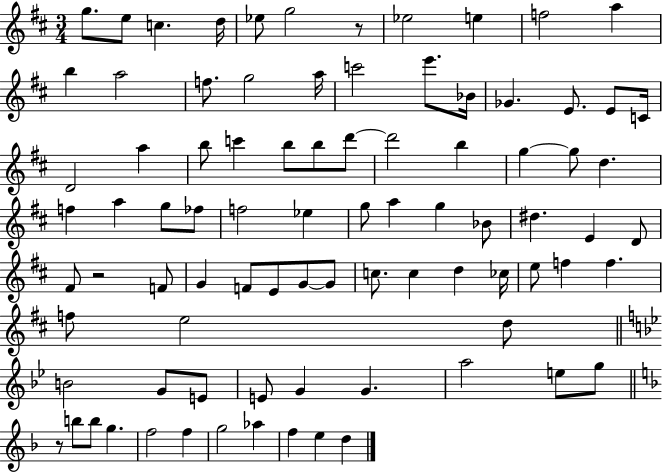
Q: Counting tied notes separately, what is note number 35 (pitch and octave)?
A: F5